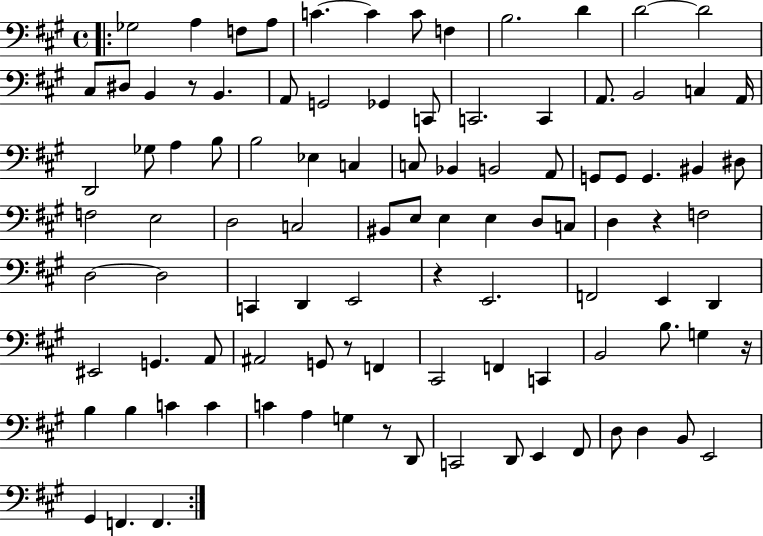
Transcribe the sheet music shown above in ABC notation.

X:1
T:
M:C
L:1/8
K:A clef=bass
|: _G,4 A,2 =F, A, | =C3- =C2 =C =F,2 | B,6 D2 | D4- D4 |
C, ^D, B,,2 z B,,3 | A,, =G,,4 _G,,2 =C,, | =C,,6 =C,,2 | A,,3/2 B,,4 =C,2 A,,/2 |
D,,4 _G, A,2 B, | B,4 _E,2 =C,2 | =C, _B,,2 =B,,4 A,, | =G,, =G,, =G,,3 ^B,,2 ^D, |
=F,4 E,4 | D,4 =C,4 | ^B,, E, E,2 E,2 D, =C, | D,2 z2 =F,4 |
D,4- D,4 | =C,,2 D,,2 E,,4 | z2 E,,6 | =F,,4 E,,2 D,,2 |
^E,,4 =G,,3 A,, | ^A,,4 =G,, z =F,,2 | C,,4 =F,,2 =C,,2 | B,,4 B,3/2 =G,2 z/2 |
B,2 B,2 =C2 =C2 | =C2 A,2 =G,2 z D,, | =C,,4 D,, E,,2 F,, | D, D,2 B,, E,,4 |
G,,2 =F,,3 =F,,3 :|